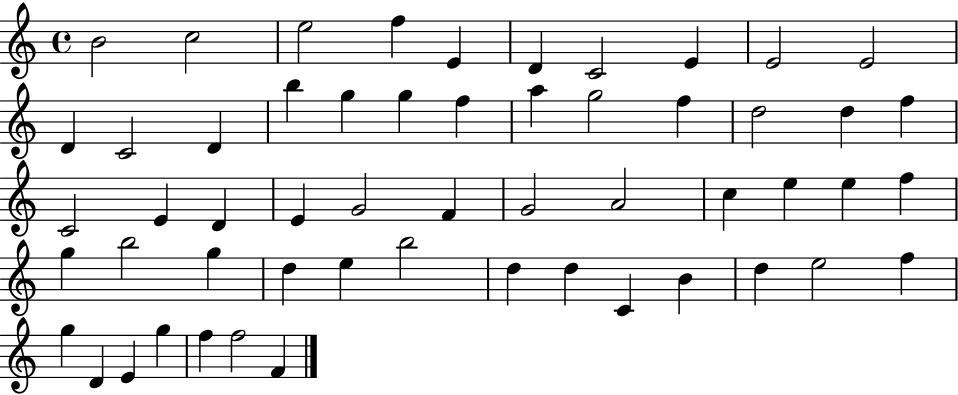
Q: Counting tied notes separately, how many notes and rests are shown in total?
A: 55